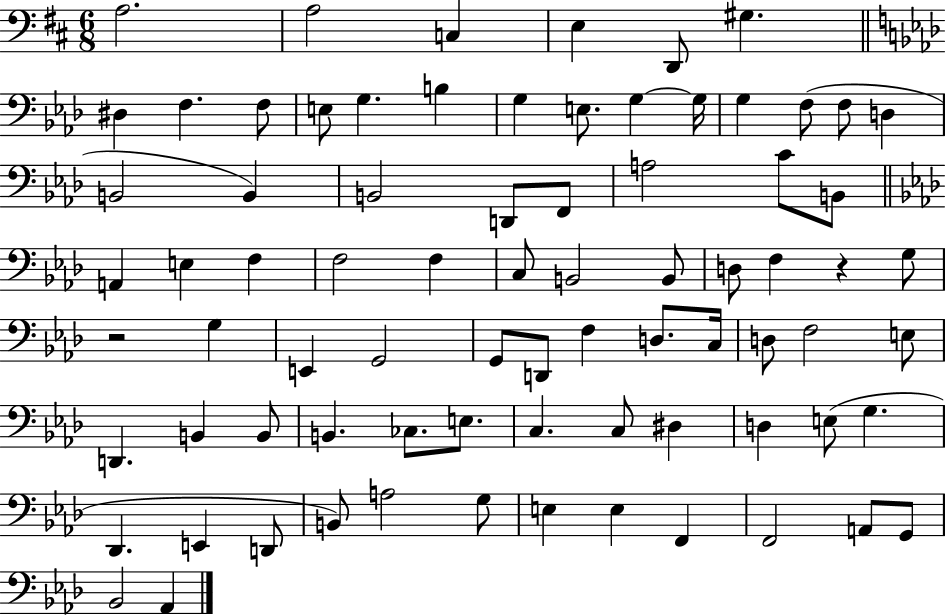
X:1
T:
M:6/8
L:1/8
K:D clef=bass
A,6 | A,4 =C,2 | E,2 D,, ^G,3 ||
K:Ab clef=bass
^D,2 F,3 F, | =E, G,3 =B,2 | G,2 =E,3/2 G,2- G,/2 | G,2 (F, F, =D,2 |
=B,,4 =B,,2) | =B,,4 =D,, F,, | =A,4 C =B,, ||
K:Ab clef=bass
=A,,2 =E,2 F,2 | F,4 F,2 | C, =B,,4 =B,, | =D, F,2 z2 G, |
z4 G,2 | =E,,2 G,,4 | G,, =D,, F,2 =D,3/2 C,/2 | =D, F,4 =E, |
=D,,3 =B,,2 =B,, | =B,,3 _C,3/2 =E,3/2 | C,3 C, ^D,2 | =D,2 (=E, G,3 |
D,,3 =E,,2 =D,, | =B,,) =A,4 G, | =E,2 =E,2 F,,2 | F,,4 =A,, G,, |
B,,4 A,,2 |]